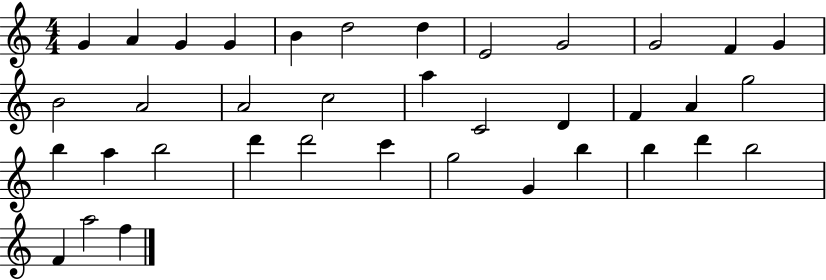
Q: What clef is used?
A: treble